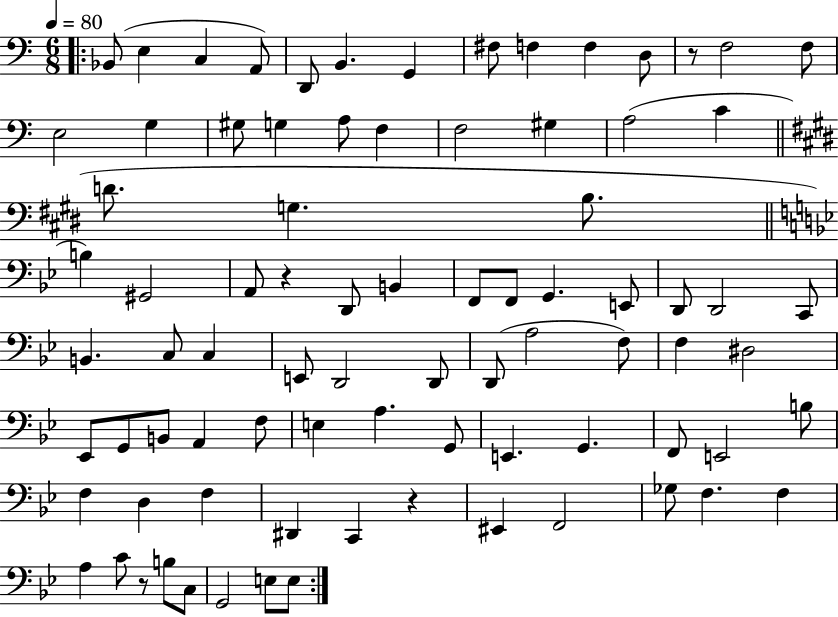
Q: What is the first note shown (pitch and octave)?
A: Bb2